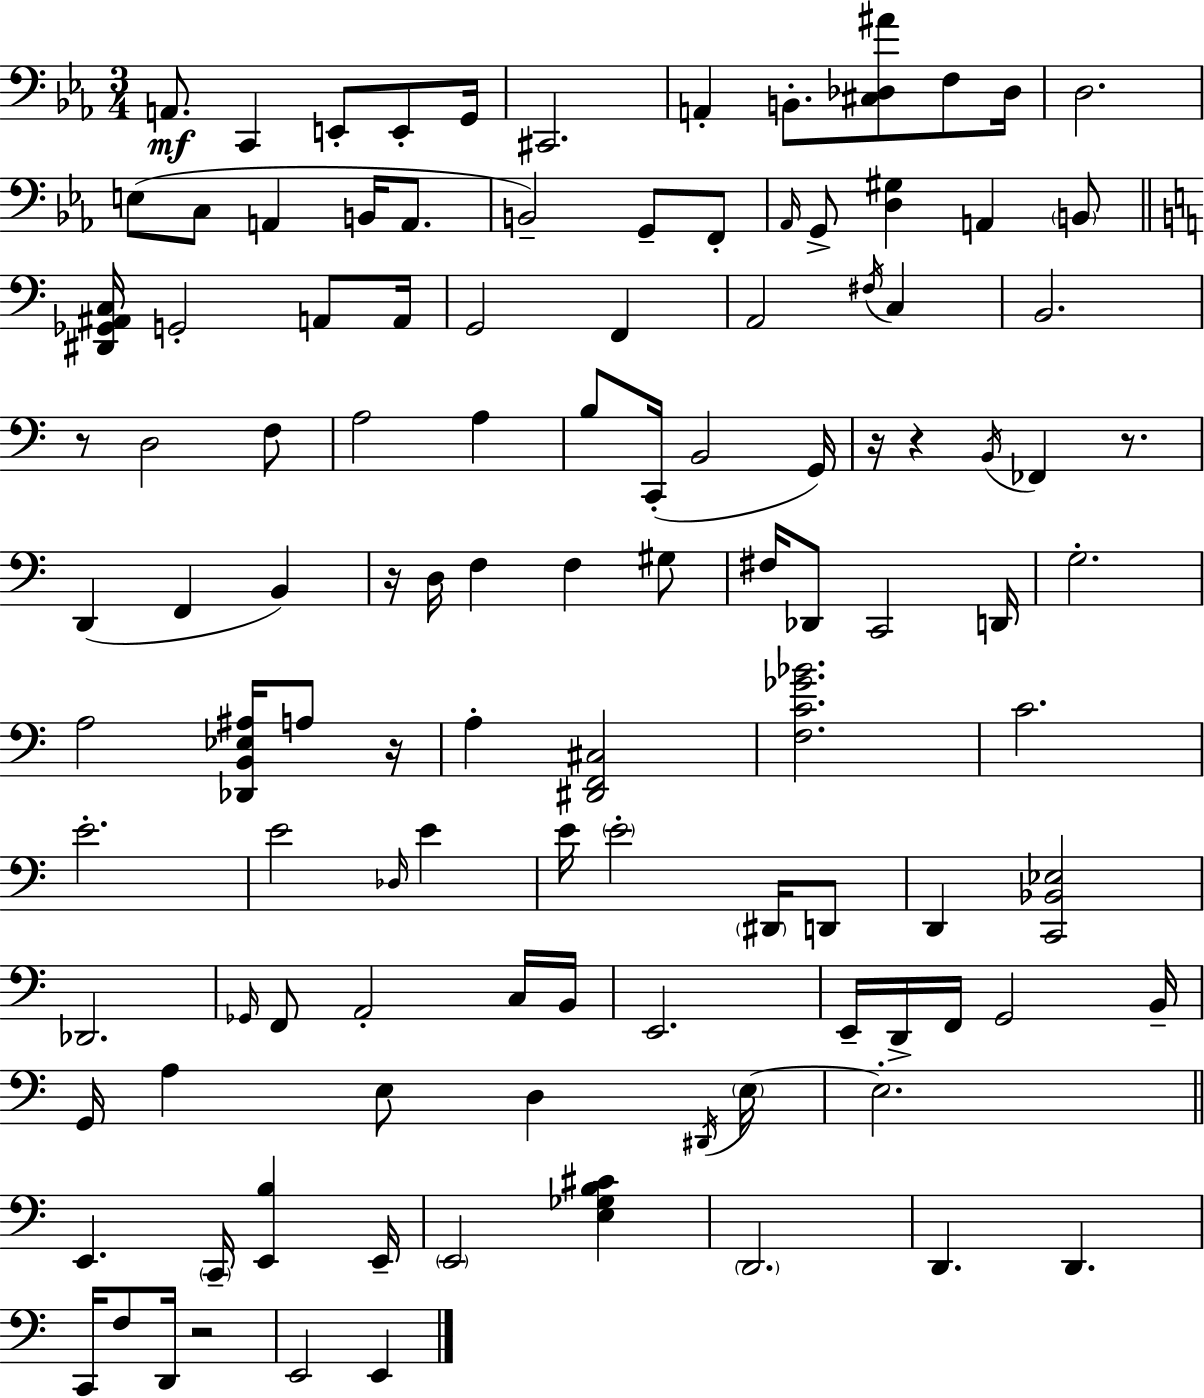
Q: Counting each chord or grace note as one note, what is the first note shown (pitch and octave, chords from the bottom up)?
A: A2